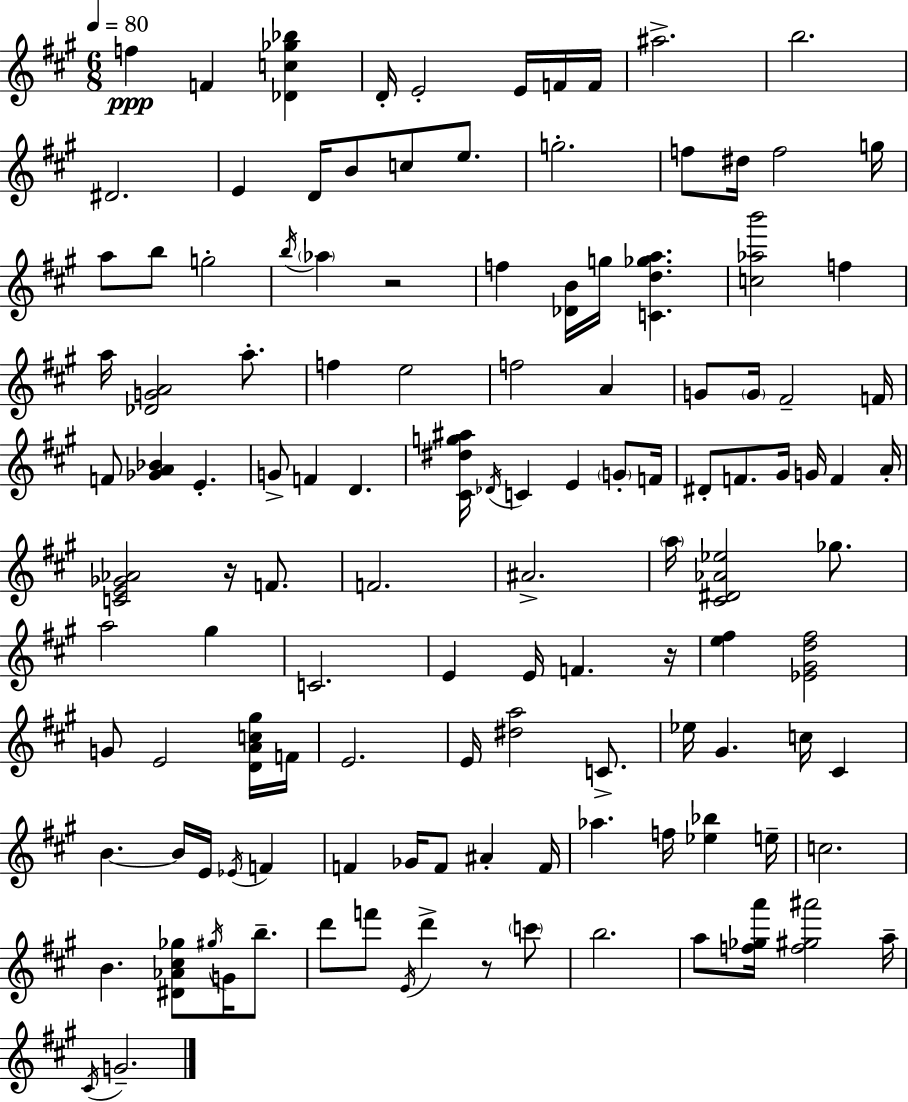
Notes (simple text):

F5/q F4/q [Db4,C5,Gb5,Bb5]/q D4/s E4/h E4/s F4/s F4/s A#5/h. B5/h. D#4/h. E4/q D4/s B4/e C5/e E5/e. G5/h. F5/e D#5/s F5/h G5/s A5/e B5/e G5/h {B5/s} Ab5/q R/h F5/q [Db4,B4]/s G5/s [C4,D5,Gb5,A5]/q. [C5,Ab5,B6]/h F5/q A5/s [Db4,G4,A4]/h A5/e. F5/q E5/h F5/h A4/q G4/e G4/s F#4/h F4/s F4/e [Gb4,A4,Bb4]/q E4/q. G4/e F4/q D4/q. [C#4,D#5,G5,A#5]/s {Db4/s} C4/q E4/q G4/e F4/s D#4/e F4/e. G#4/s G4/s F4/q A4/s [C4,E4,Gb4,Ab4]/h R/s F4/e. F4/h. A#4/h. A5/s [C#4,D#4,Ab4,Eb5]/h Gb5/e. A5/h G#5/q C4/h. E4/q E4/s F4/q. R/s [E5,F#5]/q [Eb4,G#4,D5,F#5]/h G4/e E4/h [D4,A4,C5,G#5]/s F4/s E4/h. E4/s [D#5,A5]/h C4/e. Eb5/s G#4/q. C5/s C#4/q B4/q. B4/s E4/s {Eb4/s} F4/q F4/q Gb4/s F4/e A#4/q F4/s Ab5/q. F5/s [Eb5,Bb5]/q E5/s C5/h. B4/q. [D#4,Ab4,C#5,Gb5]/e {G#5/s} G4/s B5/e. D6/e F6/e {E4/s} D6/q R/e C6/e B5/h. A5/e [F5,Gb5,A6]/s [F5,G#5,A#6]/h A5/s {C#4/s} G4/h.